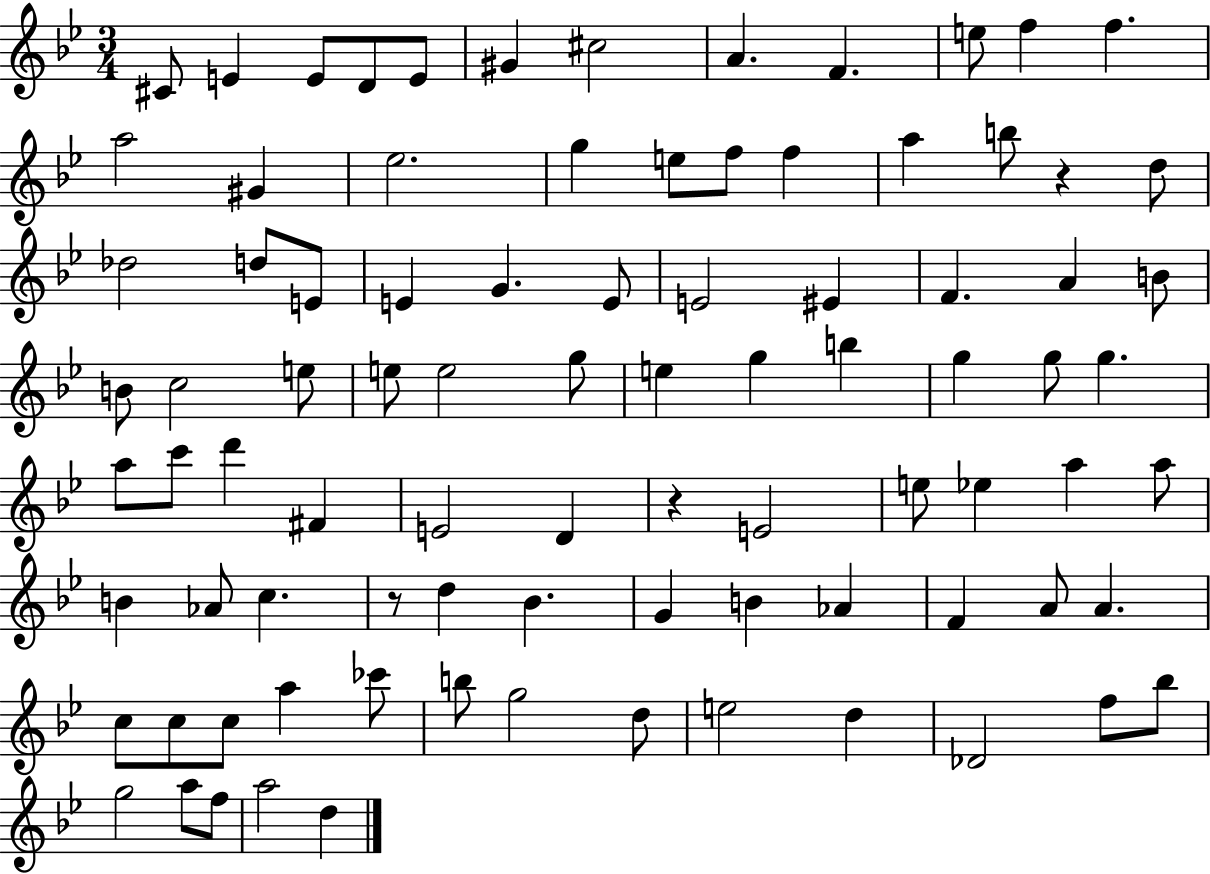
X:1
T:
M:3/4
L:1/8
K:Bb
^C =E2 =E D =E | ^G2 ^c4 | A3 F3 | =e f2 f3 |
a4 ^G2 | e6 | g2 =e f f2 | a2 =b z2 d |
_d4 =d =E | =E2 G3 =E | =E4 ^E2 | F3 A2 =B |
=B c4 =e | =e =e4 g | =e2 g2 =b2 | g2 g g3 |
a c' d'2 ^F2 | =E4 D2 | z2 =E4 | =e _e2 a2 a |
=B2 _A c3 | z d2 B3 | G2 =B2 _A2 | F2 A A3 |
c c c a2 _c' | =b g4 d | =e4 d2 | _D4 f b |
g4 a f | a4 d2 |]